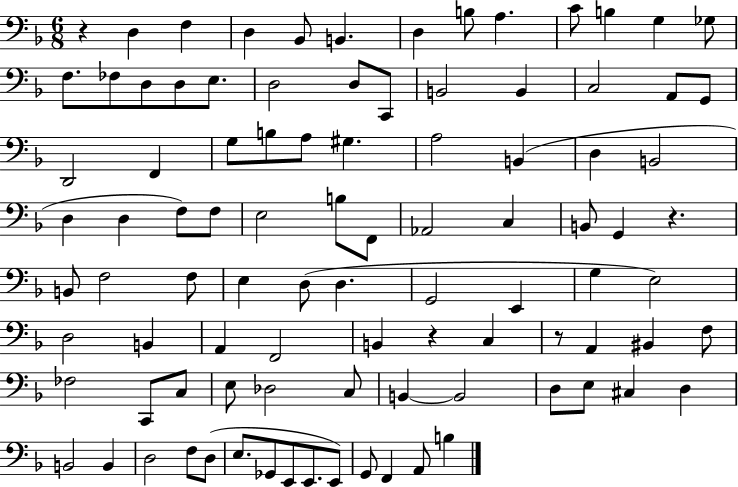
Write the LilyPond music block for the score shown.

{
  \clef bass
  \numericTimeSignature
  \time 6/8
  \key f \major
  r4 d4 f4 | d4 bes,8 b,4. | d4 b8 a4. | c'8 b4 g4 ges8 | \break f8. fes8 d8 d8 e8. | d2 d8 c,8 | b,2 b,4 | c2 a,8 g,8 | \break d,2 f,4 | g8 b8 a8 gis4. | a2 b,4( | d4 b,2 | \break d4 d4 f8) f8 | e2 b8 f,8 | aes,2 c4 | b,8 g,4 r4. | \break b,8 f2 f8 | e4 d8( d4. | g,2 e,4 | g4 e2) | \break d2 b,4 | a,4 f,2 | b,4 r4 c4 | r8 a,4 bis,4 f8 | \break fes2 c,8 c8 | e8 des2 c8 | b,4~ b,2 | d8 e8 cis4 d4 | \break b,2 b,4 | d2 f8 d8( | e8. ges,8 e,8 e,8. e,8) | g,8 f,4 a,8 b4 | \break \bar "|."
}